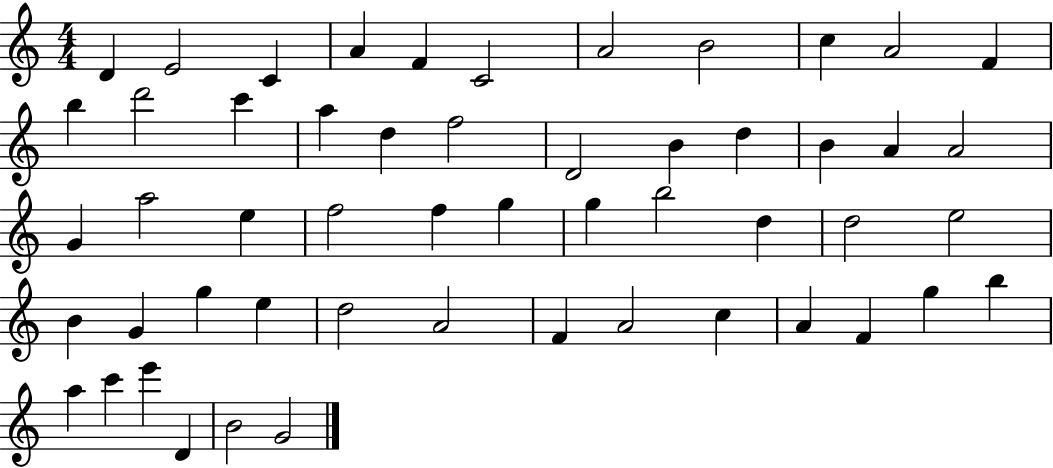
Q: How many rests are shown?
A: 0